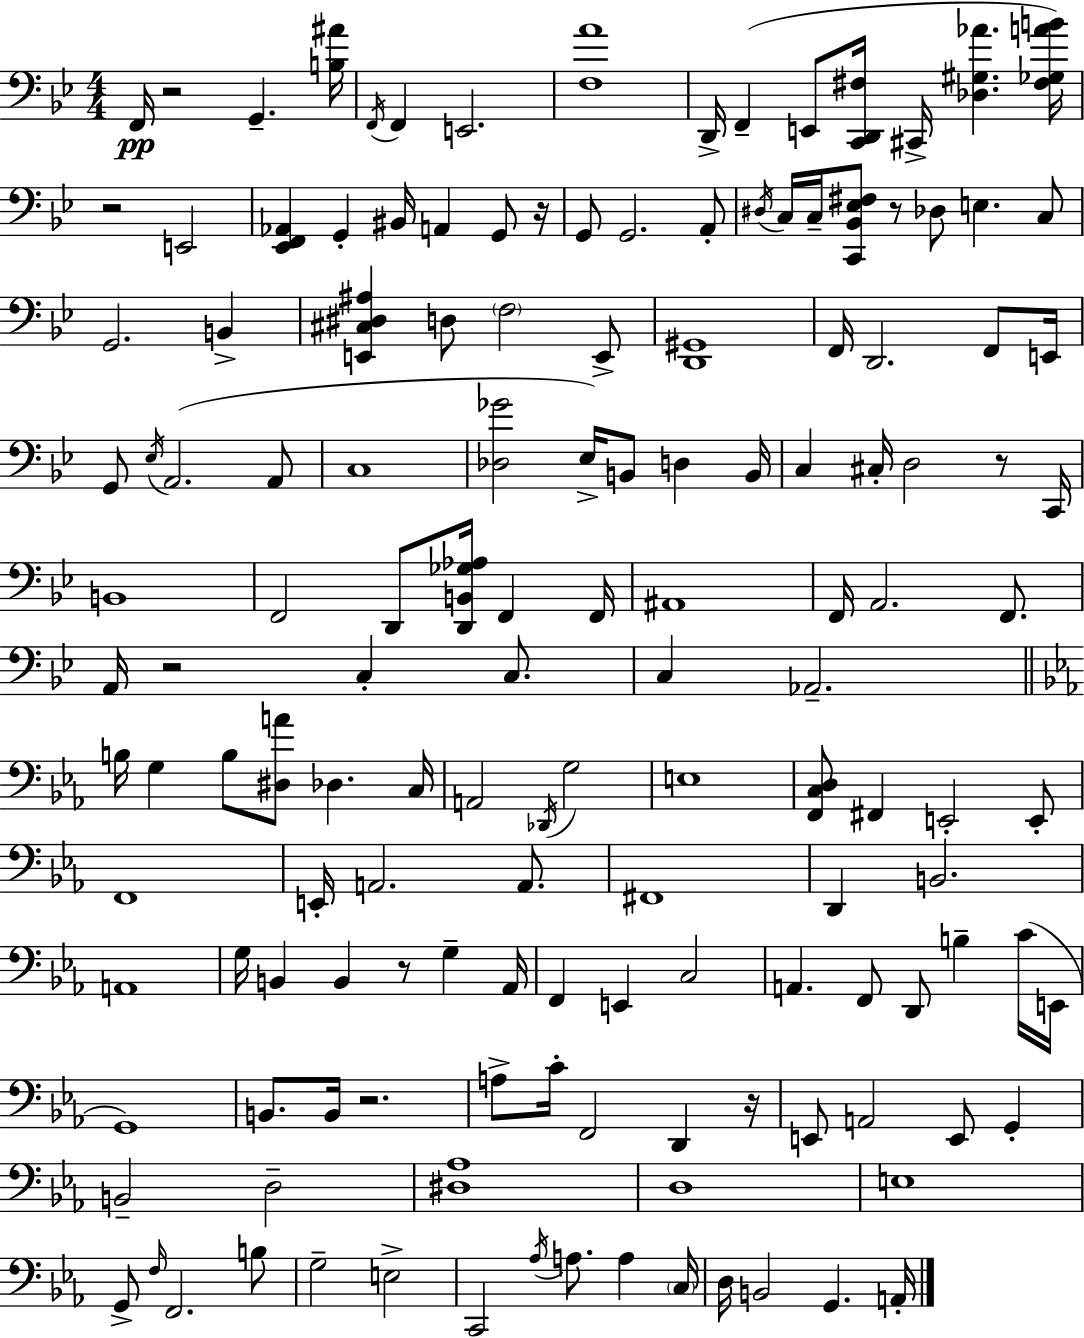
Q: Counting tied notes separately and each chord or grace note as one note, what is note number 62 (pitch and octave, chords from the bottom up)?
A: A#2